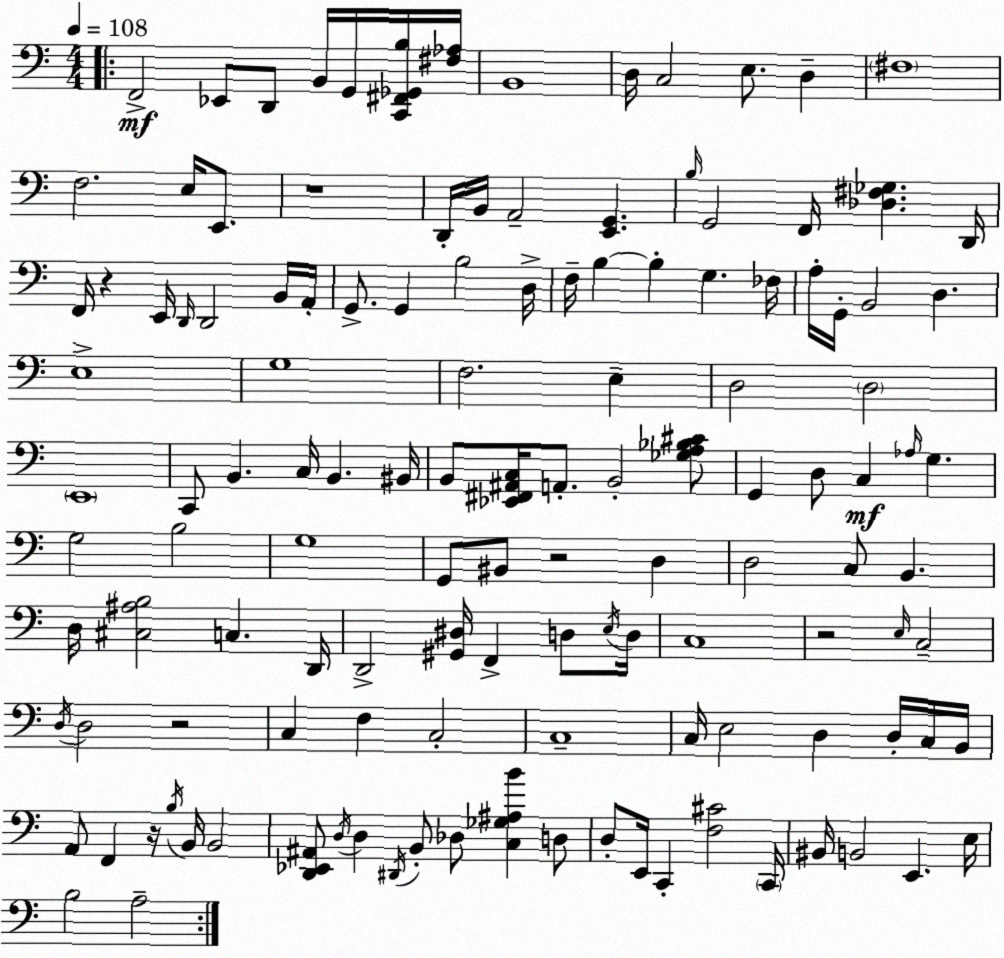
X:1
T:
M:4/4
L:1/8
Q:1/4=108
K:Am clef=bass
|: !mf!!accent!F,,4 _E,, D,, B,,/2 G,,/2 [C,,^F,,_G,,B,]/2 [^F,_A,]/2 | B,,8 | D,/2 C,4 E,3/2 !tenuto!D,2 | ^F,8 |
F,6 E,/2 E,,3/2 | z8 | .D,,/2 B,,/2 !tenuto!A,,4 [E,,G,,]3 | {B,/2} G,,4 F,,/2 [_D,^F,_G,]3 =D,,/2 |
F,,/2 z2 E,,/2 {D,,/2} D,,4 B,,/2 .A,,/2 | !accent!G,,3/2 G,,2 B,4 !accent!D,/2 | !tenuto!F,/2 B,2- .B,2 G,3 _F,/2 | .A,/2 .G,,/2 B,,4 D,3 |
!accent!E,8 | G,8 | F,6 !tenuto!E,2 | D,4 D,4 |
E,,8 | C,, B,,3 C,/2 B,,3 ^B,,/2 | B,, [_E,,^F,,^A,,C,]/2 .=A,,3/2 .B,,4 [_G,=A,_B,^C] | G,,2 D, !mf!C,2 {_A,/2} G,3 |
G,4 B,4 | G,8 | G,, ^B,, z4 D,2 | D,4 C, B,,3 |
D,/2 [^C,^A,B,]4 =C,3 D,,/2 | !accent!D,,4 [^G,,^D,]/2 !accent!F,,2 =D, {/E,/2} =D,/2 | C,8 | z4 {E,/2} !tenuto!C,4 |
{/D,/2} D,4 z4 | C,2 F,2 .C,4 | !tenuto!C,8 | C,/2 E,4 D,2 .D,/2 C,/2 B,,/2 |
A,, F,,2 z/2 {/B,/2} B,,/2 B,,4 | [D,,_E,,^A,,] {/D,/2} D,2 {/^D,,/2} .B,, _D, [C,_G,^A,B]2 =D, | .D, E,,/2 .C,,2 [F,^C]4 =C,,/2 | ^B,,/2 =B,,4 E,,3 E,/2 |
B,4 !tenuto!A,4 :|